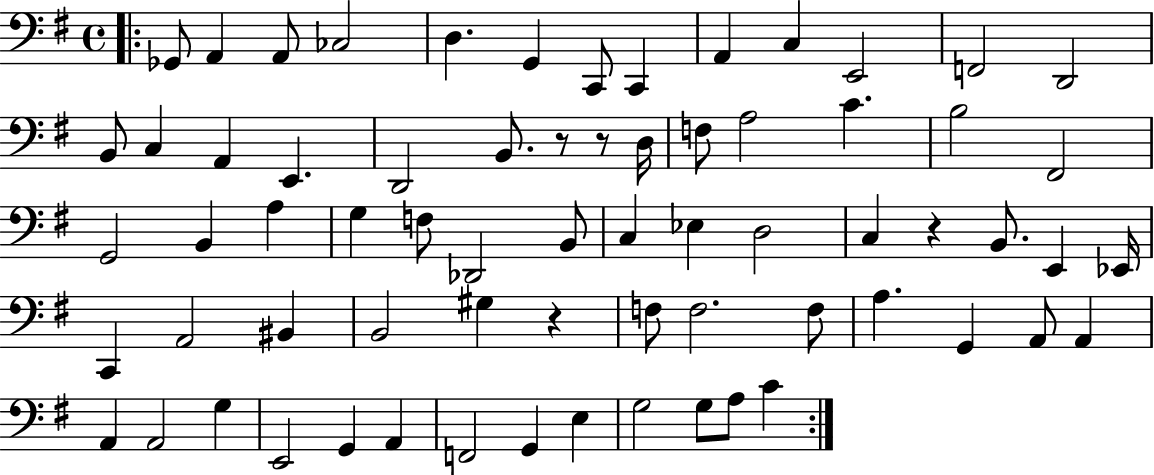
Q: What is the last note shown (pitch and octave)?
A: C4